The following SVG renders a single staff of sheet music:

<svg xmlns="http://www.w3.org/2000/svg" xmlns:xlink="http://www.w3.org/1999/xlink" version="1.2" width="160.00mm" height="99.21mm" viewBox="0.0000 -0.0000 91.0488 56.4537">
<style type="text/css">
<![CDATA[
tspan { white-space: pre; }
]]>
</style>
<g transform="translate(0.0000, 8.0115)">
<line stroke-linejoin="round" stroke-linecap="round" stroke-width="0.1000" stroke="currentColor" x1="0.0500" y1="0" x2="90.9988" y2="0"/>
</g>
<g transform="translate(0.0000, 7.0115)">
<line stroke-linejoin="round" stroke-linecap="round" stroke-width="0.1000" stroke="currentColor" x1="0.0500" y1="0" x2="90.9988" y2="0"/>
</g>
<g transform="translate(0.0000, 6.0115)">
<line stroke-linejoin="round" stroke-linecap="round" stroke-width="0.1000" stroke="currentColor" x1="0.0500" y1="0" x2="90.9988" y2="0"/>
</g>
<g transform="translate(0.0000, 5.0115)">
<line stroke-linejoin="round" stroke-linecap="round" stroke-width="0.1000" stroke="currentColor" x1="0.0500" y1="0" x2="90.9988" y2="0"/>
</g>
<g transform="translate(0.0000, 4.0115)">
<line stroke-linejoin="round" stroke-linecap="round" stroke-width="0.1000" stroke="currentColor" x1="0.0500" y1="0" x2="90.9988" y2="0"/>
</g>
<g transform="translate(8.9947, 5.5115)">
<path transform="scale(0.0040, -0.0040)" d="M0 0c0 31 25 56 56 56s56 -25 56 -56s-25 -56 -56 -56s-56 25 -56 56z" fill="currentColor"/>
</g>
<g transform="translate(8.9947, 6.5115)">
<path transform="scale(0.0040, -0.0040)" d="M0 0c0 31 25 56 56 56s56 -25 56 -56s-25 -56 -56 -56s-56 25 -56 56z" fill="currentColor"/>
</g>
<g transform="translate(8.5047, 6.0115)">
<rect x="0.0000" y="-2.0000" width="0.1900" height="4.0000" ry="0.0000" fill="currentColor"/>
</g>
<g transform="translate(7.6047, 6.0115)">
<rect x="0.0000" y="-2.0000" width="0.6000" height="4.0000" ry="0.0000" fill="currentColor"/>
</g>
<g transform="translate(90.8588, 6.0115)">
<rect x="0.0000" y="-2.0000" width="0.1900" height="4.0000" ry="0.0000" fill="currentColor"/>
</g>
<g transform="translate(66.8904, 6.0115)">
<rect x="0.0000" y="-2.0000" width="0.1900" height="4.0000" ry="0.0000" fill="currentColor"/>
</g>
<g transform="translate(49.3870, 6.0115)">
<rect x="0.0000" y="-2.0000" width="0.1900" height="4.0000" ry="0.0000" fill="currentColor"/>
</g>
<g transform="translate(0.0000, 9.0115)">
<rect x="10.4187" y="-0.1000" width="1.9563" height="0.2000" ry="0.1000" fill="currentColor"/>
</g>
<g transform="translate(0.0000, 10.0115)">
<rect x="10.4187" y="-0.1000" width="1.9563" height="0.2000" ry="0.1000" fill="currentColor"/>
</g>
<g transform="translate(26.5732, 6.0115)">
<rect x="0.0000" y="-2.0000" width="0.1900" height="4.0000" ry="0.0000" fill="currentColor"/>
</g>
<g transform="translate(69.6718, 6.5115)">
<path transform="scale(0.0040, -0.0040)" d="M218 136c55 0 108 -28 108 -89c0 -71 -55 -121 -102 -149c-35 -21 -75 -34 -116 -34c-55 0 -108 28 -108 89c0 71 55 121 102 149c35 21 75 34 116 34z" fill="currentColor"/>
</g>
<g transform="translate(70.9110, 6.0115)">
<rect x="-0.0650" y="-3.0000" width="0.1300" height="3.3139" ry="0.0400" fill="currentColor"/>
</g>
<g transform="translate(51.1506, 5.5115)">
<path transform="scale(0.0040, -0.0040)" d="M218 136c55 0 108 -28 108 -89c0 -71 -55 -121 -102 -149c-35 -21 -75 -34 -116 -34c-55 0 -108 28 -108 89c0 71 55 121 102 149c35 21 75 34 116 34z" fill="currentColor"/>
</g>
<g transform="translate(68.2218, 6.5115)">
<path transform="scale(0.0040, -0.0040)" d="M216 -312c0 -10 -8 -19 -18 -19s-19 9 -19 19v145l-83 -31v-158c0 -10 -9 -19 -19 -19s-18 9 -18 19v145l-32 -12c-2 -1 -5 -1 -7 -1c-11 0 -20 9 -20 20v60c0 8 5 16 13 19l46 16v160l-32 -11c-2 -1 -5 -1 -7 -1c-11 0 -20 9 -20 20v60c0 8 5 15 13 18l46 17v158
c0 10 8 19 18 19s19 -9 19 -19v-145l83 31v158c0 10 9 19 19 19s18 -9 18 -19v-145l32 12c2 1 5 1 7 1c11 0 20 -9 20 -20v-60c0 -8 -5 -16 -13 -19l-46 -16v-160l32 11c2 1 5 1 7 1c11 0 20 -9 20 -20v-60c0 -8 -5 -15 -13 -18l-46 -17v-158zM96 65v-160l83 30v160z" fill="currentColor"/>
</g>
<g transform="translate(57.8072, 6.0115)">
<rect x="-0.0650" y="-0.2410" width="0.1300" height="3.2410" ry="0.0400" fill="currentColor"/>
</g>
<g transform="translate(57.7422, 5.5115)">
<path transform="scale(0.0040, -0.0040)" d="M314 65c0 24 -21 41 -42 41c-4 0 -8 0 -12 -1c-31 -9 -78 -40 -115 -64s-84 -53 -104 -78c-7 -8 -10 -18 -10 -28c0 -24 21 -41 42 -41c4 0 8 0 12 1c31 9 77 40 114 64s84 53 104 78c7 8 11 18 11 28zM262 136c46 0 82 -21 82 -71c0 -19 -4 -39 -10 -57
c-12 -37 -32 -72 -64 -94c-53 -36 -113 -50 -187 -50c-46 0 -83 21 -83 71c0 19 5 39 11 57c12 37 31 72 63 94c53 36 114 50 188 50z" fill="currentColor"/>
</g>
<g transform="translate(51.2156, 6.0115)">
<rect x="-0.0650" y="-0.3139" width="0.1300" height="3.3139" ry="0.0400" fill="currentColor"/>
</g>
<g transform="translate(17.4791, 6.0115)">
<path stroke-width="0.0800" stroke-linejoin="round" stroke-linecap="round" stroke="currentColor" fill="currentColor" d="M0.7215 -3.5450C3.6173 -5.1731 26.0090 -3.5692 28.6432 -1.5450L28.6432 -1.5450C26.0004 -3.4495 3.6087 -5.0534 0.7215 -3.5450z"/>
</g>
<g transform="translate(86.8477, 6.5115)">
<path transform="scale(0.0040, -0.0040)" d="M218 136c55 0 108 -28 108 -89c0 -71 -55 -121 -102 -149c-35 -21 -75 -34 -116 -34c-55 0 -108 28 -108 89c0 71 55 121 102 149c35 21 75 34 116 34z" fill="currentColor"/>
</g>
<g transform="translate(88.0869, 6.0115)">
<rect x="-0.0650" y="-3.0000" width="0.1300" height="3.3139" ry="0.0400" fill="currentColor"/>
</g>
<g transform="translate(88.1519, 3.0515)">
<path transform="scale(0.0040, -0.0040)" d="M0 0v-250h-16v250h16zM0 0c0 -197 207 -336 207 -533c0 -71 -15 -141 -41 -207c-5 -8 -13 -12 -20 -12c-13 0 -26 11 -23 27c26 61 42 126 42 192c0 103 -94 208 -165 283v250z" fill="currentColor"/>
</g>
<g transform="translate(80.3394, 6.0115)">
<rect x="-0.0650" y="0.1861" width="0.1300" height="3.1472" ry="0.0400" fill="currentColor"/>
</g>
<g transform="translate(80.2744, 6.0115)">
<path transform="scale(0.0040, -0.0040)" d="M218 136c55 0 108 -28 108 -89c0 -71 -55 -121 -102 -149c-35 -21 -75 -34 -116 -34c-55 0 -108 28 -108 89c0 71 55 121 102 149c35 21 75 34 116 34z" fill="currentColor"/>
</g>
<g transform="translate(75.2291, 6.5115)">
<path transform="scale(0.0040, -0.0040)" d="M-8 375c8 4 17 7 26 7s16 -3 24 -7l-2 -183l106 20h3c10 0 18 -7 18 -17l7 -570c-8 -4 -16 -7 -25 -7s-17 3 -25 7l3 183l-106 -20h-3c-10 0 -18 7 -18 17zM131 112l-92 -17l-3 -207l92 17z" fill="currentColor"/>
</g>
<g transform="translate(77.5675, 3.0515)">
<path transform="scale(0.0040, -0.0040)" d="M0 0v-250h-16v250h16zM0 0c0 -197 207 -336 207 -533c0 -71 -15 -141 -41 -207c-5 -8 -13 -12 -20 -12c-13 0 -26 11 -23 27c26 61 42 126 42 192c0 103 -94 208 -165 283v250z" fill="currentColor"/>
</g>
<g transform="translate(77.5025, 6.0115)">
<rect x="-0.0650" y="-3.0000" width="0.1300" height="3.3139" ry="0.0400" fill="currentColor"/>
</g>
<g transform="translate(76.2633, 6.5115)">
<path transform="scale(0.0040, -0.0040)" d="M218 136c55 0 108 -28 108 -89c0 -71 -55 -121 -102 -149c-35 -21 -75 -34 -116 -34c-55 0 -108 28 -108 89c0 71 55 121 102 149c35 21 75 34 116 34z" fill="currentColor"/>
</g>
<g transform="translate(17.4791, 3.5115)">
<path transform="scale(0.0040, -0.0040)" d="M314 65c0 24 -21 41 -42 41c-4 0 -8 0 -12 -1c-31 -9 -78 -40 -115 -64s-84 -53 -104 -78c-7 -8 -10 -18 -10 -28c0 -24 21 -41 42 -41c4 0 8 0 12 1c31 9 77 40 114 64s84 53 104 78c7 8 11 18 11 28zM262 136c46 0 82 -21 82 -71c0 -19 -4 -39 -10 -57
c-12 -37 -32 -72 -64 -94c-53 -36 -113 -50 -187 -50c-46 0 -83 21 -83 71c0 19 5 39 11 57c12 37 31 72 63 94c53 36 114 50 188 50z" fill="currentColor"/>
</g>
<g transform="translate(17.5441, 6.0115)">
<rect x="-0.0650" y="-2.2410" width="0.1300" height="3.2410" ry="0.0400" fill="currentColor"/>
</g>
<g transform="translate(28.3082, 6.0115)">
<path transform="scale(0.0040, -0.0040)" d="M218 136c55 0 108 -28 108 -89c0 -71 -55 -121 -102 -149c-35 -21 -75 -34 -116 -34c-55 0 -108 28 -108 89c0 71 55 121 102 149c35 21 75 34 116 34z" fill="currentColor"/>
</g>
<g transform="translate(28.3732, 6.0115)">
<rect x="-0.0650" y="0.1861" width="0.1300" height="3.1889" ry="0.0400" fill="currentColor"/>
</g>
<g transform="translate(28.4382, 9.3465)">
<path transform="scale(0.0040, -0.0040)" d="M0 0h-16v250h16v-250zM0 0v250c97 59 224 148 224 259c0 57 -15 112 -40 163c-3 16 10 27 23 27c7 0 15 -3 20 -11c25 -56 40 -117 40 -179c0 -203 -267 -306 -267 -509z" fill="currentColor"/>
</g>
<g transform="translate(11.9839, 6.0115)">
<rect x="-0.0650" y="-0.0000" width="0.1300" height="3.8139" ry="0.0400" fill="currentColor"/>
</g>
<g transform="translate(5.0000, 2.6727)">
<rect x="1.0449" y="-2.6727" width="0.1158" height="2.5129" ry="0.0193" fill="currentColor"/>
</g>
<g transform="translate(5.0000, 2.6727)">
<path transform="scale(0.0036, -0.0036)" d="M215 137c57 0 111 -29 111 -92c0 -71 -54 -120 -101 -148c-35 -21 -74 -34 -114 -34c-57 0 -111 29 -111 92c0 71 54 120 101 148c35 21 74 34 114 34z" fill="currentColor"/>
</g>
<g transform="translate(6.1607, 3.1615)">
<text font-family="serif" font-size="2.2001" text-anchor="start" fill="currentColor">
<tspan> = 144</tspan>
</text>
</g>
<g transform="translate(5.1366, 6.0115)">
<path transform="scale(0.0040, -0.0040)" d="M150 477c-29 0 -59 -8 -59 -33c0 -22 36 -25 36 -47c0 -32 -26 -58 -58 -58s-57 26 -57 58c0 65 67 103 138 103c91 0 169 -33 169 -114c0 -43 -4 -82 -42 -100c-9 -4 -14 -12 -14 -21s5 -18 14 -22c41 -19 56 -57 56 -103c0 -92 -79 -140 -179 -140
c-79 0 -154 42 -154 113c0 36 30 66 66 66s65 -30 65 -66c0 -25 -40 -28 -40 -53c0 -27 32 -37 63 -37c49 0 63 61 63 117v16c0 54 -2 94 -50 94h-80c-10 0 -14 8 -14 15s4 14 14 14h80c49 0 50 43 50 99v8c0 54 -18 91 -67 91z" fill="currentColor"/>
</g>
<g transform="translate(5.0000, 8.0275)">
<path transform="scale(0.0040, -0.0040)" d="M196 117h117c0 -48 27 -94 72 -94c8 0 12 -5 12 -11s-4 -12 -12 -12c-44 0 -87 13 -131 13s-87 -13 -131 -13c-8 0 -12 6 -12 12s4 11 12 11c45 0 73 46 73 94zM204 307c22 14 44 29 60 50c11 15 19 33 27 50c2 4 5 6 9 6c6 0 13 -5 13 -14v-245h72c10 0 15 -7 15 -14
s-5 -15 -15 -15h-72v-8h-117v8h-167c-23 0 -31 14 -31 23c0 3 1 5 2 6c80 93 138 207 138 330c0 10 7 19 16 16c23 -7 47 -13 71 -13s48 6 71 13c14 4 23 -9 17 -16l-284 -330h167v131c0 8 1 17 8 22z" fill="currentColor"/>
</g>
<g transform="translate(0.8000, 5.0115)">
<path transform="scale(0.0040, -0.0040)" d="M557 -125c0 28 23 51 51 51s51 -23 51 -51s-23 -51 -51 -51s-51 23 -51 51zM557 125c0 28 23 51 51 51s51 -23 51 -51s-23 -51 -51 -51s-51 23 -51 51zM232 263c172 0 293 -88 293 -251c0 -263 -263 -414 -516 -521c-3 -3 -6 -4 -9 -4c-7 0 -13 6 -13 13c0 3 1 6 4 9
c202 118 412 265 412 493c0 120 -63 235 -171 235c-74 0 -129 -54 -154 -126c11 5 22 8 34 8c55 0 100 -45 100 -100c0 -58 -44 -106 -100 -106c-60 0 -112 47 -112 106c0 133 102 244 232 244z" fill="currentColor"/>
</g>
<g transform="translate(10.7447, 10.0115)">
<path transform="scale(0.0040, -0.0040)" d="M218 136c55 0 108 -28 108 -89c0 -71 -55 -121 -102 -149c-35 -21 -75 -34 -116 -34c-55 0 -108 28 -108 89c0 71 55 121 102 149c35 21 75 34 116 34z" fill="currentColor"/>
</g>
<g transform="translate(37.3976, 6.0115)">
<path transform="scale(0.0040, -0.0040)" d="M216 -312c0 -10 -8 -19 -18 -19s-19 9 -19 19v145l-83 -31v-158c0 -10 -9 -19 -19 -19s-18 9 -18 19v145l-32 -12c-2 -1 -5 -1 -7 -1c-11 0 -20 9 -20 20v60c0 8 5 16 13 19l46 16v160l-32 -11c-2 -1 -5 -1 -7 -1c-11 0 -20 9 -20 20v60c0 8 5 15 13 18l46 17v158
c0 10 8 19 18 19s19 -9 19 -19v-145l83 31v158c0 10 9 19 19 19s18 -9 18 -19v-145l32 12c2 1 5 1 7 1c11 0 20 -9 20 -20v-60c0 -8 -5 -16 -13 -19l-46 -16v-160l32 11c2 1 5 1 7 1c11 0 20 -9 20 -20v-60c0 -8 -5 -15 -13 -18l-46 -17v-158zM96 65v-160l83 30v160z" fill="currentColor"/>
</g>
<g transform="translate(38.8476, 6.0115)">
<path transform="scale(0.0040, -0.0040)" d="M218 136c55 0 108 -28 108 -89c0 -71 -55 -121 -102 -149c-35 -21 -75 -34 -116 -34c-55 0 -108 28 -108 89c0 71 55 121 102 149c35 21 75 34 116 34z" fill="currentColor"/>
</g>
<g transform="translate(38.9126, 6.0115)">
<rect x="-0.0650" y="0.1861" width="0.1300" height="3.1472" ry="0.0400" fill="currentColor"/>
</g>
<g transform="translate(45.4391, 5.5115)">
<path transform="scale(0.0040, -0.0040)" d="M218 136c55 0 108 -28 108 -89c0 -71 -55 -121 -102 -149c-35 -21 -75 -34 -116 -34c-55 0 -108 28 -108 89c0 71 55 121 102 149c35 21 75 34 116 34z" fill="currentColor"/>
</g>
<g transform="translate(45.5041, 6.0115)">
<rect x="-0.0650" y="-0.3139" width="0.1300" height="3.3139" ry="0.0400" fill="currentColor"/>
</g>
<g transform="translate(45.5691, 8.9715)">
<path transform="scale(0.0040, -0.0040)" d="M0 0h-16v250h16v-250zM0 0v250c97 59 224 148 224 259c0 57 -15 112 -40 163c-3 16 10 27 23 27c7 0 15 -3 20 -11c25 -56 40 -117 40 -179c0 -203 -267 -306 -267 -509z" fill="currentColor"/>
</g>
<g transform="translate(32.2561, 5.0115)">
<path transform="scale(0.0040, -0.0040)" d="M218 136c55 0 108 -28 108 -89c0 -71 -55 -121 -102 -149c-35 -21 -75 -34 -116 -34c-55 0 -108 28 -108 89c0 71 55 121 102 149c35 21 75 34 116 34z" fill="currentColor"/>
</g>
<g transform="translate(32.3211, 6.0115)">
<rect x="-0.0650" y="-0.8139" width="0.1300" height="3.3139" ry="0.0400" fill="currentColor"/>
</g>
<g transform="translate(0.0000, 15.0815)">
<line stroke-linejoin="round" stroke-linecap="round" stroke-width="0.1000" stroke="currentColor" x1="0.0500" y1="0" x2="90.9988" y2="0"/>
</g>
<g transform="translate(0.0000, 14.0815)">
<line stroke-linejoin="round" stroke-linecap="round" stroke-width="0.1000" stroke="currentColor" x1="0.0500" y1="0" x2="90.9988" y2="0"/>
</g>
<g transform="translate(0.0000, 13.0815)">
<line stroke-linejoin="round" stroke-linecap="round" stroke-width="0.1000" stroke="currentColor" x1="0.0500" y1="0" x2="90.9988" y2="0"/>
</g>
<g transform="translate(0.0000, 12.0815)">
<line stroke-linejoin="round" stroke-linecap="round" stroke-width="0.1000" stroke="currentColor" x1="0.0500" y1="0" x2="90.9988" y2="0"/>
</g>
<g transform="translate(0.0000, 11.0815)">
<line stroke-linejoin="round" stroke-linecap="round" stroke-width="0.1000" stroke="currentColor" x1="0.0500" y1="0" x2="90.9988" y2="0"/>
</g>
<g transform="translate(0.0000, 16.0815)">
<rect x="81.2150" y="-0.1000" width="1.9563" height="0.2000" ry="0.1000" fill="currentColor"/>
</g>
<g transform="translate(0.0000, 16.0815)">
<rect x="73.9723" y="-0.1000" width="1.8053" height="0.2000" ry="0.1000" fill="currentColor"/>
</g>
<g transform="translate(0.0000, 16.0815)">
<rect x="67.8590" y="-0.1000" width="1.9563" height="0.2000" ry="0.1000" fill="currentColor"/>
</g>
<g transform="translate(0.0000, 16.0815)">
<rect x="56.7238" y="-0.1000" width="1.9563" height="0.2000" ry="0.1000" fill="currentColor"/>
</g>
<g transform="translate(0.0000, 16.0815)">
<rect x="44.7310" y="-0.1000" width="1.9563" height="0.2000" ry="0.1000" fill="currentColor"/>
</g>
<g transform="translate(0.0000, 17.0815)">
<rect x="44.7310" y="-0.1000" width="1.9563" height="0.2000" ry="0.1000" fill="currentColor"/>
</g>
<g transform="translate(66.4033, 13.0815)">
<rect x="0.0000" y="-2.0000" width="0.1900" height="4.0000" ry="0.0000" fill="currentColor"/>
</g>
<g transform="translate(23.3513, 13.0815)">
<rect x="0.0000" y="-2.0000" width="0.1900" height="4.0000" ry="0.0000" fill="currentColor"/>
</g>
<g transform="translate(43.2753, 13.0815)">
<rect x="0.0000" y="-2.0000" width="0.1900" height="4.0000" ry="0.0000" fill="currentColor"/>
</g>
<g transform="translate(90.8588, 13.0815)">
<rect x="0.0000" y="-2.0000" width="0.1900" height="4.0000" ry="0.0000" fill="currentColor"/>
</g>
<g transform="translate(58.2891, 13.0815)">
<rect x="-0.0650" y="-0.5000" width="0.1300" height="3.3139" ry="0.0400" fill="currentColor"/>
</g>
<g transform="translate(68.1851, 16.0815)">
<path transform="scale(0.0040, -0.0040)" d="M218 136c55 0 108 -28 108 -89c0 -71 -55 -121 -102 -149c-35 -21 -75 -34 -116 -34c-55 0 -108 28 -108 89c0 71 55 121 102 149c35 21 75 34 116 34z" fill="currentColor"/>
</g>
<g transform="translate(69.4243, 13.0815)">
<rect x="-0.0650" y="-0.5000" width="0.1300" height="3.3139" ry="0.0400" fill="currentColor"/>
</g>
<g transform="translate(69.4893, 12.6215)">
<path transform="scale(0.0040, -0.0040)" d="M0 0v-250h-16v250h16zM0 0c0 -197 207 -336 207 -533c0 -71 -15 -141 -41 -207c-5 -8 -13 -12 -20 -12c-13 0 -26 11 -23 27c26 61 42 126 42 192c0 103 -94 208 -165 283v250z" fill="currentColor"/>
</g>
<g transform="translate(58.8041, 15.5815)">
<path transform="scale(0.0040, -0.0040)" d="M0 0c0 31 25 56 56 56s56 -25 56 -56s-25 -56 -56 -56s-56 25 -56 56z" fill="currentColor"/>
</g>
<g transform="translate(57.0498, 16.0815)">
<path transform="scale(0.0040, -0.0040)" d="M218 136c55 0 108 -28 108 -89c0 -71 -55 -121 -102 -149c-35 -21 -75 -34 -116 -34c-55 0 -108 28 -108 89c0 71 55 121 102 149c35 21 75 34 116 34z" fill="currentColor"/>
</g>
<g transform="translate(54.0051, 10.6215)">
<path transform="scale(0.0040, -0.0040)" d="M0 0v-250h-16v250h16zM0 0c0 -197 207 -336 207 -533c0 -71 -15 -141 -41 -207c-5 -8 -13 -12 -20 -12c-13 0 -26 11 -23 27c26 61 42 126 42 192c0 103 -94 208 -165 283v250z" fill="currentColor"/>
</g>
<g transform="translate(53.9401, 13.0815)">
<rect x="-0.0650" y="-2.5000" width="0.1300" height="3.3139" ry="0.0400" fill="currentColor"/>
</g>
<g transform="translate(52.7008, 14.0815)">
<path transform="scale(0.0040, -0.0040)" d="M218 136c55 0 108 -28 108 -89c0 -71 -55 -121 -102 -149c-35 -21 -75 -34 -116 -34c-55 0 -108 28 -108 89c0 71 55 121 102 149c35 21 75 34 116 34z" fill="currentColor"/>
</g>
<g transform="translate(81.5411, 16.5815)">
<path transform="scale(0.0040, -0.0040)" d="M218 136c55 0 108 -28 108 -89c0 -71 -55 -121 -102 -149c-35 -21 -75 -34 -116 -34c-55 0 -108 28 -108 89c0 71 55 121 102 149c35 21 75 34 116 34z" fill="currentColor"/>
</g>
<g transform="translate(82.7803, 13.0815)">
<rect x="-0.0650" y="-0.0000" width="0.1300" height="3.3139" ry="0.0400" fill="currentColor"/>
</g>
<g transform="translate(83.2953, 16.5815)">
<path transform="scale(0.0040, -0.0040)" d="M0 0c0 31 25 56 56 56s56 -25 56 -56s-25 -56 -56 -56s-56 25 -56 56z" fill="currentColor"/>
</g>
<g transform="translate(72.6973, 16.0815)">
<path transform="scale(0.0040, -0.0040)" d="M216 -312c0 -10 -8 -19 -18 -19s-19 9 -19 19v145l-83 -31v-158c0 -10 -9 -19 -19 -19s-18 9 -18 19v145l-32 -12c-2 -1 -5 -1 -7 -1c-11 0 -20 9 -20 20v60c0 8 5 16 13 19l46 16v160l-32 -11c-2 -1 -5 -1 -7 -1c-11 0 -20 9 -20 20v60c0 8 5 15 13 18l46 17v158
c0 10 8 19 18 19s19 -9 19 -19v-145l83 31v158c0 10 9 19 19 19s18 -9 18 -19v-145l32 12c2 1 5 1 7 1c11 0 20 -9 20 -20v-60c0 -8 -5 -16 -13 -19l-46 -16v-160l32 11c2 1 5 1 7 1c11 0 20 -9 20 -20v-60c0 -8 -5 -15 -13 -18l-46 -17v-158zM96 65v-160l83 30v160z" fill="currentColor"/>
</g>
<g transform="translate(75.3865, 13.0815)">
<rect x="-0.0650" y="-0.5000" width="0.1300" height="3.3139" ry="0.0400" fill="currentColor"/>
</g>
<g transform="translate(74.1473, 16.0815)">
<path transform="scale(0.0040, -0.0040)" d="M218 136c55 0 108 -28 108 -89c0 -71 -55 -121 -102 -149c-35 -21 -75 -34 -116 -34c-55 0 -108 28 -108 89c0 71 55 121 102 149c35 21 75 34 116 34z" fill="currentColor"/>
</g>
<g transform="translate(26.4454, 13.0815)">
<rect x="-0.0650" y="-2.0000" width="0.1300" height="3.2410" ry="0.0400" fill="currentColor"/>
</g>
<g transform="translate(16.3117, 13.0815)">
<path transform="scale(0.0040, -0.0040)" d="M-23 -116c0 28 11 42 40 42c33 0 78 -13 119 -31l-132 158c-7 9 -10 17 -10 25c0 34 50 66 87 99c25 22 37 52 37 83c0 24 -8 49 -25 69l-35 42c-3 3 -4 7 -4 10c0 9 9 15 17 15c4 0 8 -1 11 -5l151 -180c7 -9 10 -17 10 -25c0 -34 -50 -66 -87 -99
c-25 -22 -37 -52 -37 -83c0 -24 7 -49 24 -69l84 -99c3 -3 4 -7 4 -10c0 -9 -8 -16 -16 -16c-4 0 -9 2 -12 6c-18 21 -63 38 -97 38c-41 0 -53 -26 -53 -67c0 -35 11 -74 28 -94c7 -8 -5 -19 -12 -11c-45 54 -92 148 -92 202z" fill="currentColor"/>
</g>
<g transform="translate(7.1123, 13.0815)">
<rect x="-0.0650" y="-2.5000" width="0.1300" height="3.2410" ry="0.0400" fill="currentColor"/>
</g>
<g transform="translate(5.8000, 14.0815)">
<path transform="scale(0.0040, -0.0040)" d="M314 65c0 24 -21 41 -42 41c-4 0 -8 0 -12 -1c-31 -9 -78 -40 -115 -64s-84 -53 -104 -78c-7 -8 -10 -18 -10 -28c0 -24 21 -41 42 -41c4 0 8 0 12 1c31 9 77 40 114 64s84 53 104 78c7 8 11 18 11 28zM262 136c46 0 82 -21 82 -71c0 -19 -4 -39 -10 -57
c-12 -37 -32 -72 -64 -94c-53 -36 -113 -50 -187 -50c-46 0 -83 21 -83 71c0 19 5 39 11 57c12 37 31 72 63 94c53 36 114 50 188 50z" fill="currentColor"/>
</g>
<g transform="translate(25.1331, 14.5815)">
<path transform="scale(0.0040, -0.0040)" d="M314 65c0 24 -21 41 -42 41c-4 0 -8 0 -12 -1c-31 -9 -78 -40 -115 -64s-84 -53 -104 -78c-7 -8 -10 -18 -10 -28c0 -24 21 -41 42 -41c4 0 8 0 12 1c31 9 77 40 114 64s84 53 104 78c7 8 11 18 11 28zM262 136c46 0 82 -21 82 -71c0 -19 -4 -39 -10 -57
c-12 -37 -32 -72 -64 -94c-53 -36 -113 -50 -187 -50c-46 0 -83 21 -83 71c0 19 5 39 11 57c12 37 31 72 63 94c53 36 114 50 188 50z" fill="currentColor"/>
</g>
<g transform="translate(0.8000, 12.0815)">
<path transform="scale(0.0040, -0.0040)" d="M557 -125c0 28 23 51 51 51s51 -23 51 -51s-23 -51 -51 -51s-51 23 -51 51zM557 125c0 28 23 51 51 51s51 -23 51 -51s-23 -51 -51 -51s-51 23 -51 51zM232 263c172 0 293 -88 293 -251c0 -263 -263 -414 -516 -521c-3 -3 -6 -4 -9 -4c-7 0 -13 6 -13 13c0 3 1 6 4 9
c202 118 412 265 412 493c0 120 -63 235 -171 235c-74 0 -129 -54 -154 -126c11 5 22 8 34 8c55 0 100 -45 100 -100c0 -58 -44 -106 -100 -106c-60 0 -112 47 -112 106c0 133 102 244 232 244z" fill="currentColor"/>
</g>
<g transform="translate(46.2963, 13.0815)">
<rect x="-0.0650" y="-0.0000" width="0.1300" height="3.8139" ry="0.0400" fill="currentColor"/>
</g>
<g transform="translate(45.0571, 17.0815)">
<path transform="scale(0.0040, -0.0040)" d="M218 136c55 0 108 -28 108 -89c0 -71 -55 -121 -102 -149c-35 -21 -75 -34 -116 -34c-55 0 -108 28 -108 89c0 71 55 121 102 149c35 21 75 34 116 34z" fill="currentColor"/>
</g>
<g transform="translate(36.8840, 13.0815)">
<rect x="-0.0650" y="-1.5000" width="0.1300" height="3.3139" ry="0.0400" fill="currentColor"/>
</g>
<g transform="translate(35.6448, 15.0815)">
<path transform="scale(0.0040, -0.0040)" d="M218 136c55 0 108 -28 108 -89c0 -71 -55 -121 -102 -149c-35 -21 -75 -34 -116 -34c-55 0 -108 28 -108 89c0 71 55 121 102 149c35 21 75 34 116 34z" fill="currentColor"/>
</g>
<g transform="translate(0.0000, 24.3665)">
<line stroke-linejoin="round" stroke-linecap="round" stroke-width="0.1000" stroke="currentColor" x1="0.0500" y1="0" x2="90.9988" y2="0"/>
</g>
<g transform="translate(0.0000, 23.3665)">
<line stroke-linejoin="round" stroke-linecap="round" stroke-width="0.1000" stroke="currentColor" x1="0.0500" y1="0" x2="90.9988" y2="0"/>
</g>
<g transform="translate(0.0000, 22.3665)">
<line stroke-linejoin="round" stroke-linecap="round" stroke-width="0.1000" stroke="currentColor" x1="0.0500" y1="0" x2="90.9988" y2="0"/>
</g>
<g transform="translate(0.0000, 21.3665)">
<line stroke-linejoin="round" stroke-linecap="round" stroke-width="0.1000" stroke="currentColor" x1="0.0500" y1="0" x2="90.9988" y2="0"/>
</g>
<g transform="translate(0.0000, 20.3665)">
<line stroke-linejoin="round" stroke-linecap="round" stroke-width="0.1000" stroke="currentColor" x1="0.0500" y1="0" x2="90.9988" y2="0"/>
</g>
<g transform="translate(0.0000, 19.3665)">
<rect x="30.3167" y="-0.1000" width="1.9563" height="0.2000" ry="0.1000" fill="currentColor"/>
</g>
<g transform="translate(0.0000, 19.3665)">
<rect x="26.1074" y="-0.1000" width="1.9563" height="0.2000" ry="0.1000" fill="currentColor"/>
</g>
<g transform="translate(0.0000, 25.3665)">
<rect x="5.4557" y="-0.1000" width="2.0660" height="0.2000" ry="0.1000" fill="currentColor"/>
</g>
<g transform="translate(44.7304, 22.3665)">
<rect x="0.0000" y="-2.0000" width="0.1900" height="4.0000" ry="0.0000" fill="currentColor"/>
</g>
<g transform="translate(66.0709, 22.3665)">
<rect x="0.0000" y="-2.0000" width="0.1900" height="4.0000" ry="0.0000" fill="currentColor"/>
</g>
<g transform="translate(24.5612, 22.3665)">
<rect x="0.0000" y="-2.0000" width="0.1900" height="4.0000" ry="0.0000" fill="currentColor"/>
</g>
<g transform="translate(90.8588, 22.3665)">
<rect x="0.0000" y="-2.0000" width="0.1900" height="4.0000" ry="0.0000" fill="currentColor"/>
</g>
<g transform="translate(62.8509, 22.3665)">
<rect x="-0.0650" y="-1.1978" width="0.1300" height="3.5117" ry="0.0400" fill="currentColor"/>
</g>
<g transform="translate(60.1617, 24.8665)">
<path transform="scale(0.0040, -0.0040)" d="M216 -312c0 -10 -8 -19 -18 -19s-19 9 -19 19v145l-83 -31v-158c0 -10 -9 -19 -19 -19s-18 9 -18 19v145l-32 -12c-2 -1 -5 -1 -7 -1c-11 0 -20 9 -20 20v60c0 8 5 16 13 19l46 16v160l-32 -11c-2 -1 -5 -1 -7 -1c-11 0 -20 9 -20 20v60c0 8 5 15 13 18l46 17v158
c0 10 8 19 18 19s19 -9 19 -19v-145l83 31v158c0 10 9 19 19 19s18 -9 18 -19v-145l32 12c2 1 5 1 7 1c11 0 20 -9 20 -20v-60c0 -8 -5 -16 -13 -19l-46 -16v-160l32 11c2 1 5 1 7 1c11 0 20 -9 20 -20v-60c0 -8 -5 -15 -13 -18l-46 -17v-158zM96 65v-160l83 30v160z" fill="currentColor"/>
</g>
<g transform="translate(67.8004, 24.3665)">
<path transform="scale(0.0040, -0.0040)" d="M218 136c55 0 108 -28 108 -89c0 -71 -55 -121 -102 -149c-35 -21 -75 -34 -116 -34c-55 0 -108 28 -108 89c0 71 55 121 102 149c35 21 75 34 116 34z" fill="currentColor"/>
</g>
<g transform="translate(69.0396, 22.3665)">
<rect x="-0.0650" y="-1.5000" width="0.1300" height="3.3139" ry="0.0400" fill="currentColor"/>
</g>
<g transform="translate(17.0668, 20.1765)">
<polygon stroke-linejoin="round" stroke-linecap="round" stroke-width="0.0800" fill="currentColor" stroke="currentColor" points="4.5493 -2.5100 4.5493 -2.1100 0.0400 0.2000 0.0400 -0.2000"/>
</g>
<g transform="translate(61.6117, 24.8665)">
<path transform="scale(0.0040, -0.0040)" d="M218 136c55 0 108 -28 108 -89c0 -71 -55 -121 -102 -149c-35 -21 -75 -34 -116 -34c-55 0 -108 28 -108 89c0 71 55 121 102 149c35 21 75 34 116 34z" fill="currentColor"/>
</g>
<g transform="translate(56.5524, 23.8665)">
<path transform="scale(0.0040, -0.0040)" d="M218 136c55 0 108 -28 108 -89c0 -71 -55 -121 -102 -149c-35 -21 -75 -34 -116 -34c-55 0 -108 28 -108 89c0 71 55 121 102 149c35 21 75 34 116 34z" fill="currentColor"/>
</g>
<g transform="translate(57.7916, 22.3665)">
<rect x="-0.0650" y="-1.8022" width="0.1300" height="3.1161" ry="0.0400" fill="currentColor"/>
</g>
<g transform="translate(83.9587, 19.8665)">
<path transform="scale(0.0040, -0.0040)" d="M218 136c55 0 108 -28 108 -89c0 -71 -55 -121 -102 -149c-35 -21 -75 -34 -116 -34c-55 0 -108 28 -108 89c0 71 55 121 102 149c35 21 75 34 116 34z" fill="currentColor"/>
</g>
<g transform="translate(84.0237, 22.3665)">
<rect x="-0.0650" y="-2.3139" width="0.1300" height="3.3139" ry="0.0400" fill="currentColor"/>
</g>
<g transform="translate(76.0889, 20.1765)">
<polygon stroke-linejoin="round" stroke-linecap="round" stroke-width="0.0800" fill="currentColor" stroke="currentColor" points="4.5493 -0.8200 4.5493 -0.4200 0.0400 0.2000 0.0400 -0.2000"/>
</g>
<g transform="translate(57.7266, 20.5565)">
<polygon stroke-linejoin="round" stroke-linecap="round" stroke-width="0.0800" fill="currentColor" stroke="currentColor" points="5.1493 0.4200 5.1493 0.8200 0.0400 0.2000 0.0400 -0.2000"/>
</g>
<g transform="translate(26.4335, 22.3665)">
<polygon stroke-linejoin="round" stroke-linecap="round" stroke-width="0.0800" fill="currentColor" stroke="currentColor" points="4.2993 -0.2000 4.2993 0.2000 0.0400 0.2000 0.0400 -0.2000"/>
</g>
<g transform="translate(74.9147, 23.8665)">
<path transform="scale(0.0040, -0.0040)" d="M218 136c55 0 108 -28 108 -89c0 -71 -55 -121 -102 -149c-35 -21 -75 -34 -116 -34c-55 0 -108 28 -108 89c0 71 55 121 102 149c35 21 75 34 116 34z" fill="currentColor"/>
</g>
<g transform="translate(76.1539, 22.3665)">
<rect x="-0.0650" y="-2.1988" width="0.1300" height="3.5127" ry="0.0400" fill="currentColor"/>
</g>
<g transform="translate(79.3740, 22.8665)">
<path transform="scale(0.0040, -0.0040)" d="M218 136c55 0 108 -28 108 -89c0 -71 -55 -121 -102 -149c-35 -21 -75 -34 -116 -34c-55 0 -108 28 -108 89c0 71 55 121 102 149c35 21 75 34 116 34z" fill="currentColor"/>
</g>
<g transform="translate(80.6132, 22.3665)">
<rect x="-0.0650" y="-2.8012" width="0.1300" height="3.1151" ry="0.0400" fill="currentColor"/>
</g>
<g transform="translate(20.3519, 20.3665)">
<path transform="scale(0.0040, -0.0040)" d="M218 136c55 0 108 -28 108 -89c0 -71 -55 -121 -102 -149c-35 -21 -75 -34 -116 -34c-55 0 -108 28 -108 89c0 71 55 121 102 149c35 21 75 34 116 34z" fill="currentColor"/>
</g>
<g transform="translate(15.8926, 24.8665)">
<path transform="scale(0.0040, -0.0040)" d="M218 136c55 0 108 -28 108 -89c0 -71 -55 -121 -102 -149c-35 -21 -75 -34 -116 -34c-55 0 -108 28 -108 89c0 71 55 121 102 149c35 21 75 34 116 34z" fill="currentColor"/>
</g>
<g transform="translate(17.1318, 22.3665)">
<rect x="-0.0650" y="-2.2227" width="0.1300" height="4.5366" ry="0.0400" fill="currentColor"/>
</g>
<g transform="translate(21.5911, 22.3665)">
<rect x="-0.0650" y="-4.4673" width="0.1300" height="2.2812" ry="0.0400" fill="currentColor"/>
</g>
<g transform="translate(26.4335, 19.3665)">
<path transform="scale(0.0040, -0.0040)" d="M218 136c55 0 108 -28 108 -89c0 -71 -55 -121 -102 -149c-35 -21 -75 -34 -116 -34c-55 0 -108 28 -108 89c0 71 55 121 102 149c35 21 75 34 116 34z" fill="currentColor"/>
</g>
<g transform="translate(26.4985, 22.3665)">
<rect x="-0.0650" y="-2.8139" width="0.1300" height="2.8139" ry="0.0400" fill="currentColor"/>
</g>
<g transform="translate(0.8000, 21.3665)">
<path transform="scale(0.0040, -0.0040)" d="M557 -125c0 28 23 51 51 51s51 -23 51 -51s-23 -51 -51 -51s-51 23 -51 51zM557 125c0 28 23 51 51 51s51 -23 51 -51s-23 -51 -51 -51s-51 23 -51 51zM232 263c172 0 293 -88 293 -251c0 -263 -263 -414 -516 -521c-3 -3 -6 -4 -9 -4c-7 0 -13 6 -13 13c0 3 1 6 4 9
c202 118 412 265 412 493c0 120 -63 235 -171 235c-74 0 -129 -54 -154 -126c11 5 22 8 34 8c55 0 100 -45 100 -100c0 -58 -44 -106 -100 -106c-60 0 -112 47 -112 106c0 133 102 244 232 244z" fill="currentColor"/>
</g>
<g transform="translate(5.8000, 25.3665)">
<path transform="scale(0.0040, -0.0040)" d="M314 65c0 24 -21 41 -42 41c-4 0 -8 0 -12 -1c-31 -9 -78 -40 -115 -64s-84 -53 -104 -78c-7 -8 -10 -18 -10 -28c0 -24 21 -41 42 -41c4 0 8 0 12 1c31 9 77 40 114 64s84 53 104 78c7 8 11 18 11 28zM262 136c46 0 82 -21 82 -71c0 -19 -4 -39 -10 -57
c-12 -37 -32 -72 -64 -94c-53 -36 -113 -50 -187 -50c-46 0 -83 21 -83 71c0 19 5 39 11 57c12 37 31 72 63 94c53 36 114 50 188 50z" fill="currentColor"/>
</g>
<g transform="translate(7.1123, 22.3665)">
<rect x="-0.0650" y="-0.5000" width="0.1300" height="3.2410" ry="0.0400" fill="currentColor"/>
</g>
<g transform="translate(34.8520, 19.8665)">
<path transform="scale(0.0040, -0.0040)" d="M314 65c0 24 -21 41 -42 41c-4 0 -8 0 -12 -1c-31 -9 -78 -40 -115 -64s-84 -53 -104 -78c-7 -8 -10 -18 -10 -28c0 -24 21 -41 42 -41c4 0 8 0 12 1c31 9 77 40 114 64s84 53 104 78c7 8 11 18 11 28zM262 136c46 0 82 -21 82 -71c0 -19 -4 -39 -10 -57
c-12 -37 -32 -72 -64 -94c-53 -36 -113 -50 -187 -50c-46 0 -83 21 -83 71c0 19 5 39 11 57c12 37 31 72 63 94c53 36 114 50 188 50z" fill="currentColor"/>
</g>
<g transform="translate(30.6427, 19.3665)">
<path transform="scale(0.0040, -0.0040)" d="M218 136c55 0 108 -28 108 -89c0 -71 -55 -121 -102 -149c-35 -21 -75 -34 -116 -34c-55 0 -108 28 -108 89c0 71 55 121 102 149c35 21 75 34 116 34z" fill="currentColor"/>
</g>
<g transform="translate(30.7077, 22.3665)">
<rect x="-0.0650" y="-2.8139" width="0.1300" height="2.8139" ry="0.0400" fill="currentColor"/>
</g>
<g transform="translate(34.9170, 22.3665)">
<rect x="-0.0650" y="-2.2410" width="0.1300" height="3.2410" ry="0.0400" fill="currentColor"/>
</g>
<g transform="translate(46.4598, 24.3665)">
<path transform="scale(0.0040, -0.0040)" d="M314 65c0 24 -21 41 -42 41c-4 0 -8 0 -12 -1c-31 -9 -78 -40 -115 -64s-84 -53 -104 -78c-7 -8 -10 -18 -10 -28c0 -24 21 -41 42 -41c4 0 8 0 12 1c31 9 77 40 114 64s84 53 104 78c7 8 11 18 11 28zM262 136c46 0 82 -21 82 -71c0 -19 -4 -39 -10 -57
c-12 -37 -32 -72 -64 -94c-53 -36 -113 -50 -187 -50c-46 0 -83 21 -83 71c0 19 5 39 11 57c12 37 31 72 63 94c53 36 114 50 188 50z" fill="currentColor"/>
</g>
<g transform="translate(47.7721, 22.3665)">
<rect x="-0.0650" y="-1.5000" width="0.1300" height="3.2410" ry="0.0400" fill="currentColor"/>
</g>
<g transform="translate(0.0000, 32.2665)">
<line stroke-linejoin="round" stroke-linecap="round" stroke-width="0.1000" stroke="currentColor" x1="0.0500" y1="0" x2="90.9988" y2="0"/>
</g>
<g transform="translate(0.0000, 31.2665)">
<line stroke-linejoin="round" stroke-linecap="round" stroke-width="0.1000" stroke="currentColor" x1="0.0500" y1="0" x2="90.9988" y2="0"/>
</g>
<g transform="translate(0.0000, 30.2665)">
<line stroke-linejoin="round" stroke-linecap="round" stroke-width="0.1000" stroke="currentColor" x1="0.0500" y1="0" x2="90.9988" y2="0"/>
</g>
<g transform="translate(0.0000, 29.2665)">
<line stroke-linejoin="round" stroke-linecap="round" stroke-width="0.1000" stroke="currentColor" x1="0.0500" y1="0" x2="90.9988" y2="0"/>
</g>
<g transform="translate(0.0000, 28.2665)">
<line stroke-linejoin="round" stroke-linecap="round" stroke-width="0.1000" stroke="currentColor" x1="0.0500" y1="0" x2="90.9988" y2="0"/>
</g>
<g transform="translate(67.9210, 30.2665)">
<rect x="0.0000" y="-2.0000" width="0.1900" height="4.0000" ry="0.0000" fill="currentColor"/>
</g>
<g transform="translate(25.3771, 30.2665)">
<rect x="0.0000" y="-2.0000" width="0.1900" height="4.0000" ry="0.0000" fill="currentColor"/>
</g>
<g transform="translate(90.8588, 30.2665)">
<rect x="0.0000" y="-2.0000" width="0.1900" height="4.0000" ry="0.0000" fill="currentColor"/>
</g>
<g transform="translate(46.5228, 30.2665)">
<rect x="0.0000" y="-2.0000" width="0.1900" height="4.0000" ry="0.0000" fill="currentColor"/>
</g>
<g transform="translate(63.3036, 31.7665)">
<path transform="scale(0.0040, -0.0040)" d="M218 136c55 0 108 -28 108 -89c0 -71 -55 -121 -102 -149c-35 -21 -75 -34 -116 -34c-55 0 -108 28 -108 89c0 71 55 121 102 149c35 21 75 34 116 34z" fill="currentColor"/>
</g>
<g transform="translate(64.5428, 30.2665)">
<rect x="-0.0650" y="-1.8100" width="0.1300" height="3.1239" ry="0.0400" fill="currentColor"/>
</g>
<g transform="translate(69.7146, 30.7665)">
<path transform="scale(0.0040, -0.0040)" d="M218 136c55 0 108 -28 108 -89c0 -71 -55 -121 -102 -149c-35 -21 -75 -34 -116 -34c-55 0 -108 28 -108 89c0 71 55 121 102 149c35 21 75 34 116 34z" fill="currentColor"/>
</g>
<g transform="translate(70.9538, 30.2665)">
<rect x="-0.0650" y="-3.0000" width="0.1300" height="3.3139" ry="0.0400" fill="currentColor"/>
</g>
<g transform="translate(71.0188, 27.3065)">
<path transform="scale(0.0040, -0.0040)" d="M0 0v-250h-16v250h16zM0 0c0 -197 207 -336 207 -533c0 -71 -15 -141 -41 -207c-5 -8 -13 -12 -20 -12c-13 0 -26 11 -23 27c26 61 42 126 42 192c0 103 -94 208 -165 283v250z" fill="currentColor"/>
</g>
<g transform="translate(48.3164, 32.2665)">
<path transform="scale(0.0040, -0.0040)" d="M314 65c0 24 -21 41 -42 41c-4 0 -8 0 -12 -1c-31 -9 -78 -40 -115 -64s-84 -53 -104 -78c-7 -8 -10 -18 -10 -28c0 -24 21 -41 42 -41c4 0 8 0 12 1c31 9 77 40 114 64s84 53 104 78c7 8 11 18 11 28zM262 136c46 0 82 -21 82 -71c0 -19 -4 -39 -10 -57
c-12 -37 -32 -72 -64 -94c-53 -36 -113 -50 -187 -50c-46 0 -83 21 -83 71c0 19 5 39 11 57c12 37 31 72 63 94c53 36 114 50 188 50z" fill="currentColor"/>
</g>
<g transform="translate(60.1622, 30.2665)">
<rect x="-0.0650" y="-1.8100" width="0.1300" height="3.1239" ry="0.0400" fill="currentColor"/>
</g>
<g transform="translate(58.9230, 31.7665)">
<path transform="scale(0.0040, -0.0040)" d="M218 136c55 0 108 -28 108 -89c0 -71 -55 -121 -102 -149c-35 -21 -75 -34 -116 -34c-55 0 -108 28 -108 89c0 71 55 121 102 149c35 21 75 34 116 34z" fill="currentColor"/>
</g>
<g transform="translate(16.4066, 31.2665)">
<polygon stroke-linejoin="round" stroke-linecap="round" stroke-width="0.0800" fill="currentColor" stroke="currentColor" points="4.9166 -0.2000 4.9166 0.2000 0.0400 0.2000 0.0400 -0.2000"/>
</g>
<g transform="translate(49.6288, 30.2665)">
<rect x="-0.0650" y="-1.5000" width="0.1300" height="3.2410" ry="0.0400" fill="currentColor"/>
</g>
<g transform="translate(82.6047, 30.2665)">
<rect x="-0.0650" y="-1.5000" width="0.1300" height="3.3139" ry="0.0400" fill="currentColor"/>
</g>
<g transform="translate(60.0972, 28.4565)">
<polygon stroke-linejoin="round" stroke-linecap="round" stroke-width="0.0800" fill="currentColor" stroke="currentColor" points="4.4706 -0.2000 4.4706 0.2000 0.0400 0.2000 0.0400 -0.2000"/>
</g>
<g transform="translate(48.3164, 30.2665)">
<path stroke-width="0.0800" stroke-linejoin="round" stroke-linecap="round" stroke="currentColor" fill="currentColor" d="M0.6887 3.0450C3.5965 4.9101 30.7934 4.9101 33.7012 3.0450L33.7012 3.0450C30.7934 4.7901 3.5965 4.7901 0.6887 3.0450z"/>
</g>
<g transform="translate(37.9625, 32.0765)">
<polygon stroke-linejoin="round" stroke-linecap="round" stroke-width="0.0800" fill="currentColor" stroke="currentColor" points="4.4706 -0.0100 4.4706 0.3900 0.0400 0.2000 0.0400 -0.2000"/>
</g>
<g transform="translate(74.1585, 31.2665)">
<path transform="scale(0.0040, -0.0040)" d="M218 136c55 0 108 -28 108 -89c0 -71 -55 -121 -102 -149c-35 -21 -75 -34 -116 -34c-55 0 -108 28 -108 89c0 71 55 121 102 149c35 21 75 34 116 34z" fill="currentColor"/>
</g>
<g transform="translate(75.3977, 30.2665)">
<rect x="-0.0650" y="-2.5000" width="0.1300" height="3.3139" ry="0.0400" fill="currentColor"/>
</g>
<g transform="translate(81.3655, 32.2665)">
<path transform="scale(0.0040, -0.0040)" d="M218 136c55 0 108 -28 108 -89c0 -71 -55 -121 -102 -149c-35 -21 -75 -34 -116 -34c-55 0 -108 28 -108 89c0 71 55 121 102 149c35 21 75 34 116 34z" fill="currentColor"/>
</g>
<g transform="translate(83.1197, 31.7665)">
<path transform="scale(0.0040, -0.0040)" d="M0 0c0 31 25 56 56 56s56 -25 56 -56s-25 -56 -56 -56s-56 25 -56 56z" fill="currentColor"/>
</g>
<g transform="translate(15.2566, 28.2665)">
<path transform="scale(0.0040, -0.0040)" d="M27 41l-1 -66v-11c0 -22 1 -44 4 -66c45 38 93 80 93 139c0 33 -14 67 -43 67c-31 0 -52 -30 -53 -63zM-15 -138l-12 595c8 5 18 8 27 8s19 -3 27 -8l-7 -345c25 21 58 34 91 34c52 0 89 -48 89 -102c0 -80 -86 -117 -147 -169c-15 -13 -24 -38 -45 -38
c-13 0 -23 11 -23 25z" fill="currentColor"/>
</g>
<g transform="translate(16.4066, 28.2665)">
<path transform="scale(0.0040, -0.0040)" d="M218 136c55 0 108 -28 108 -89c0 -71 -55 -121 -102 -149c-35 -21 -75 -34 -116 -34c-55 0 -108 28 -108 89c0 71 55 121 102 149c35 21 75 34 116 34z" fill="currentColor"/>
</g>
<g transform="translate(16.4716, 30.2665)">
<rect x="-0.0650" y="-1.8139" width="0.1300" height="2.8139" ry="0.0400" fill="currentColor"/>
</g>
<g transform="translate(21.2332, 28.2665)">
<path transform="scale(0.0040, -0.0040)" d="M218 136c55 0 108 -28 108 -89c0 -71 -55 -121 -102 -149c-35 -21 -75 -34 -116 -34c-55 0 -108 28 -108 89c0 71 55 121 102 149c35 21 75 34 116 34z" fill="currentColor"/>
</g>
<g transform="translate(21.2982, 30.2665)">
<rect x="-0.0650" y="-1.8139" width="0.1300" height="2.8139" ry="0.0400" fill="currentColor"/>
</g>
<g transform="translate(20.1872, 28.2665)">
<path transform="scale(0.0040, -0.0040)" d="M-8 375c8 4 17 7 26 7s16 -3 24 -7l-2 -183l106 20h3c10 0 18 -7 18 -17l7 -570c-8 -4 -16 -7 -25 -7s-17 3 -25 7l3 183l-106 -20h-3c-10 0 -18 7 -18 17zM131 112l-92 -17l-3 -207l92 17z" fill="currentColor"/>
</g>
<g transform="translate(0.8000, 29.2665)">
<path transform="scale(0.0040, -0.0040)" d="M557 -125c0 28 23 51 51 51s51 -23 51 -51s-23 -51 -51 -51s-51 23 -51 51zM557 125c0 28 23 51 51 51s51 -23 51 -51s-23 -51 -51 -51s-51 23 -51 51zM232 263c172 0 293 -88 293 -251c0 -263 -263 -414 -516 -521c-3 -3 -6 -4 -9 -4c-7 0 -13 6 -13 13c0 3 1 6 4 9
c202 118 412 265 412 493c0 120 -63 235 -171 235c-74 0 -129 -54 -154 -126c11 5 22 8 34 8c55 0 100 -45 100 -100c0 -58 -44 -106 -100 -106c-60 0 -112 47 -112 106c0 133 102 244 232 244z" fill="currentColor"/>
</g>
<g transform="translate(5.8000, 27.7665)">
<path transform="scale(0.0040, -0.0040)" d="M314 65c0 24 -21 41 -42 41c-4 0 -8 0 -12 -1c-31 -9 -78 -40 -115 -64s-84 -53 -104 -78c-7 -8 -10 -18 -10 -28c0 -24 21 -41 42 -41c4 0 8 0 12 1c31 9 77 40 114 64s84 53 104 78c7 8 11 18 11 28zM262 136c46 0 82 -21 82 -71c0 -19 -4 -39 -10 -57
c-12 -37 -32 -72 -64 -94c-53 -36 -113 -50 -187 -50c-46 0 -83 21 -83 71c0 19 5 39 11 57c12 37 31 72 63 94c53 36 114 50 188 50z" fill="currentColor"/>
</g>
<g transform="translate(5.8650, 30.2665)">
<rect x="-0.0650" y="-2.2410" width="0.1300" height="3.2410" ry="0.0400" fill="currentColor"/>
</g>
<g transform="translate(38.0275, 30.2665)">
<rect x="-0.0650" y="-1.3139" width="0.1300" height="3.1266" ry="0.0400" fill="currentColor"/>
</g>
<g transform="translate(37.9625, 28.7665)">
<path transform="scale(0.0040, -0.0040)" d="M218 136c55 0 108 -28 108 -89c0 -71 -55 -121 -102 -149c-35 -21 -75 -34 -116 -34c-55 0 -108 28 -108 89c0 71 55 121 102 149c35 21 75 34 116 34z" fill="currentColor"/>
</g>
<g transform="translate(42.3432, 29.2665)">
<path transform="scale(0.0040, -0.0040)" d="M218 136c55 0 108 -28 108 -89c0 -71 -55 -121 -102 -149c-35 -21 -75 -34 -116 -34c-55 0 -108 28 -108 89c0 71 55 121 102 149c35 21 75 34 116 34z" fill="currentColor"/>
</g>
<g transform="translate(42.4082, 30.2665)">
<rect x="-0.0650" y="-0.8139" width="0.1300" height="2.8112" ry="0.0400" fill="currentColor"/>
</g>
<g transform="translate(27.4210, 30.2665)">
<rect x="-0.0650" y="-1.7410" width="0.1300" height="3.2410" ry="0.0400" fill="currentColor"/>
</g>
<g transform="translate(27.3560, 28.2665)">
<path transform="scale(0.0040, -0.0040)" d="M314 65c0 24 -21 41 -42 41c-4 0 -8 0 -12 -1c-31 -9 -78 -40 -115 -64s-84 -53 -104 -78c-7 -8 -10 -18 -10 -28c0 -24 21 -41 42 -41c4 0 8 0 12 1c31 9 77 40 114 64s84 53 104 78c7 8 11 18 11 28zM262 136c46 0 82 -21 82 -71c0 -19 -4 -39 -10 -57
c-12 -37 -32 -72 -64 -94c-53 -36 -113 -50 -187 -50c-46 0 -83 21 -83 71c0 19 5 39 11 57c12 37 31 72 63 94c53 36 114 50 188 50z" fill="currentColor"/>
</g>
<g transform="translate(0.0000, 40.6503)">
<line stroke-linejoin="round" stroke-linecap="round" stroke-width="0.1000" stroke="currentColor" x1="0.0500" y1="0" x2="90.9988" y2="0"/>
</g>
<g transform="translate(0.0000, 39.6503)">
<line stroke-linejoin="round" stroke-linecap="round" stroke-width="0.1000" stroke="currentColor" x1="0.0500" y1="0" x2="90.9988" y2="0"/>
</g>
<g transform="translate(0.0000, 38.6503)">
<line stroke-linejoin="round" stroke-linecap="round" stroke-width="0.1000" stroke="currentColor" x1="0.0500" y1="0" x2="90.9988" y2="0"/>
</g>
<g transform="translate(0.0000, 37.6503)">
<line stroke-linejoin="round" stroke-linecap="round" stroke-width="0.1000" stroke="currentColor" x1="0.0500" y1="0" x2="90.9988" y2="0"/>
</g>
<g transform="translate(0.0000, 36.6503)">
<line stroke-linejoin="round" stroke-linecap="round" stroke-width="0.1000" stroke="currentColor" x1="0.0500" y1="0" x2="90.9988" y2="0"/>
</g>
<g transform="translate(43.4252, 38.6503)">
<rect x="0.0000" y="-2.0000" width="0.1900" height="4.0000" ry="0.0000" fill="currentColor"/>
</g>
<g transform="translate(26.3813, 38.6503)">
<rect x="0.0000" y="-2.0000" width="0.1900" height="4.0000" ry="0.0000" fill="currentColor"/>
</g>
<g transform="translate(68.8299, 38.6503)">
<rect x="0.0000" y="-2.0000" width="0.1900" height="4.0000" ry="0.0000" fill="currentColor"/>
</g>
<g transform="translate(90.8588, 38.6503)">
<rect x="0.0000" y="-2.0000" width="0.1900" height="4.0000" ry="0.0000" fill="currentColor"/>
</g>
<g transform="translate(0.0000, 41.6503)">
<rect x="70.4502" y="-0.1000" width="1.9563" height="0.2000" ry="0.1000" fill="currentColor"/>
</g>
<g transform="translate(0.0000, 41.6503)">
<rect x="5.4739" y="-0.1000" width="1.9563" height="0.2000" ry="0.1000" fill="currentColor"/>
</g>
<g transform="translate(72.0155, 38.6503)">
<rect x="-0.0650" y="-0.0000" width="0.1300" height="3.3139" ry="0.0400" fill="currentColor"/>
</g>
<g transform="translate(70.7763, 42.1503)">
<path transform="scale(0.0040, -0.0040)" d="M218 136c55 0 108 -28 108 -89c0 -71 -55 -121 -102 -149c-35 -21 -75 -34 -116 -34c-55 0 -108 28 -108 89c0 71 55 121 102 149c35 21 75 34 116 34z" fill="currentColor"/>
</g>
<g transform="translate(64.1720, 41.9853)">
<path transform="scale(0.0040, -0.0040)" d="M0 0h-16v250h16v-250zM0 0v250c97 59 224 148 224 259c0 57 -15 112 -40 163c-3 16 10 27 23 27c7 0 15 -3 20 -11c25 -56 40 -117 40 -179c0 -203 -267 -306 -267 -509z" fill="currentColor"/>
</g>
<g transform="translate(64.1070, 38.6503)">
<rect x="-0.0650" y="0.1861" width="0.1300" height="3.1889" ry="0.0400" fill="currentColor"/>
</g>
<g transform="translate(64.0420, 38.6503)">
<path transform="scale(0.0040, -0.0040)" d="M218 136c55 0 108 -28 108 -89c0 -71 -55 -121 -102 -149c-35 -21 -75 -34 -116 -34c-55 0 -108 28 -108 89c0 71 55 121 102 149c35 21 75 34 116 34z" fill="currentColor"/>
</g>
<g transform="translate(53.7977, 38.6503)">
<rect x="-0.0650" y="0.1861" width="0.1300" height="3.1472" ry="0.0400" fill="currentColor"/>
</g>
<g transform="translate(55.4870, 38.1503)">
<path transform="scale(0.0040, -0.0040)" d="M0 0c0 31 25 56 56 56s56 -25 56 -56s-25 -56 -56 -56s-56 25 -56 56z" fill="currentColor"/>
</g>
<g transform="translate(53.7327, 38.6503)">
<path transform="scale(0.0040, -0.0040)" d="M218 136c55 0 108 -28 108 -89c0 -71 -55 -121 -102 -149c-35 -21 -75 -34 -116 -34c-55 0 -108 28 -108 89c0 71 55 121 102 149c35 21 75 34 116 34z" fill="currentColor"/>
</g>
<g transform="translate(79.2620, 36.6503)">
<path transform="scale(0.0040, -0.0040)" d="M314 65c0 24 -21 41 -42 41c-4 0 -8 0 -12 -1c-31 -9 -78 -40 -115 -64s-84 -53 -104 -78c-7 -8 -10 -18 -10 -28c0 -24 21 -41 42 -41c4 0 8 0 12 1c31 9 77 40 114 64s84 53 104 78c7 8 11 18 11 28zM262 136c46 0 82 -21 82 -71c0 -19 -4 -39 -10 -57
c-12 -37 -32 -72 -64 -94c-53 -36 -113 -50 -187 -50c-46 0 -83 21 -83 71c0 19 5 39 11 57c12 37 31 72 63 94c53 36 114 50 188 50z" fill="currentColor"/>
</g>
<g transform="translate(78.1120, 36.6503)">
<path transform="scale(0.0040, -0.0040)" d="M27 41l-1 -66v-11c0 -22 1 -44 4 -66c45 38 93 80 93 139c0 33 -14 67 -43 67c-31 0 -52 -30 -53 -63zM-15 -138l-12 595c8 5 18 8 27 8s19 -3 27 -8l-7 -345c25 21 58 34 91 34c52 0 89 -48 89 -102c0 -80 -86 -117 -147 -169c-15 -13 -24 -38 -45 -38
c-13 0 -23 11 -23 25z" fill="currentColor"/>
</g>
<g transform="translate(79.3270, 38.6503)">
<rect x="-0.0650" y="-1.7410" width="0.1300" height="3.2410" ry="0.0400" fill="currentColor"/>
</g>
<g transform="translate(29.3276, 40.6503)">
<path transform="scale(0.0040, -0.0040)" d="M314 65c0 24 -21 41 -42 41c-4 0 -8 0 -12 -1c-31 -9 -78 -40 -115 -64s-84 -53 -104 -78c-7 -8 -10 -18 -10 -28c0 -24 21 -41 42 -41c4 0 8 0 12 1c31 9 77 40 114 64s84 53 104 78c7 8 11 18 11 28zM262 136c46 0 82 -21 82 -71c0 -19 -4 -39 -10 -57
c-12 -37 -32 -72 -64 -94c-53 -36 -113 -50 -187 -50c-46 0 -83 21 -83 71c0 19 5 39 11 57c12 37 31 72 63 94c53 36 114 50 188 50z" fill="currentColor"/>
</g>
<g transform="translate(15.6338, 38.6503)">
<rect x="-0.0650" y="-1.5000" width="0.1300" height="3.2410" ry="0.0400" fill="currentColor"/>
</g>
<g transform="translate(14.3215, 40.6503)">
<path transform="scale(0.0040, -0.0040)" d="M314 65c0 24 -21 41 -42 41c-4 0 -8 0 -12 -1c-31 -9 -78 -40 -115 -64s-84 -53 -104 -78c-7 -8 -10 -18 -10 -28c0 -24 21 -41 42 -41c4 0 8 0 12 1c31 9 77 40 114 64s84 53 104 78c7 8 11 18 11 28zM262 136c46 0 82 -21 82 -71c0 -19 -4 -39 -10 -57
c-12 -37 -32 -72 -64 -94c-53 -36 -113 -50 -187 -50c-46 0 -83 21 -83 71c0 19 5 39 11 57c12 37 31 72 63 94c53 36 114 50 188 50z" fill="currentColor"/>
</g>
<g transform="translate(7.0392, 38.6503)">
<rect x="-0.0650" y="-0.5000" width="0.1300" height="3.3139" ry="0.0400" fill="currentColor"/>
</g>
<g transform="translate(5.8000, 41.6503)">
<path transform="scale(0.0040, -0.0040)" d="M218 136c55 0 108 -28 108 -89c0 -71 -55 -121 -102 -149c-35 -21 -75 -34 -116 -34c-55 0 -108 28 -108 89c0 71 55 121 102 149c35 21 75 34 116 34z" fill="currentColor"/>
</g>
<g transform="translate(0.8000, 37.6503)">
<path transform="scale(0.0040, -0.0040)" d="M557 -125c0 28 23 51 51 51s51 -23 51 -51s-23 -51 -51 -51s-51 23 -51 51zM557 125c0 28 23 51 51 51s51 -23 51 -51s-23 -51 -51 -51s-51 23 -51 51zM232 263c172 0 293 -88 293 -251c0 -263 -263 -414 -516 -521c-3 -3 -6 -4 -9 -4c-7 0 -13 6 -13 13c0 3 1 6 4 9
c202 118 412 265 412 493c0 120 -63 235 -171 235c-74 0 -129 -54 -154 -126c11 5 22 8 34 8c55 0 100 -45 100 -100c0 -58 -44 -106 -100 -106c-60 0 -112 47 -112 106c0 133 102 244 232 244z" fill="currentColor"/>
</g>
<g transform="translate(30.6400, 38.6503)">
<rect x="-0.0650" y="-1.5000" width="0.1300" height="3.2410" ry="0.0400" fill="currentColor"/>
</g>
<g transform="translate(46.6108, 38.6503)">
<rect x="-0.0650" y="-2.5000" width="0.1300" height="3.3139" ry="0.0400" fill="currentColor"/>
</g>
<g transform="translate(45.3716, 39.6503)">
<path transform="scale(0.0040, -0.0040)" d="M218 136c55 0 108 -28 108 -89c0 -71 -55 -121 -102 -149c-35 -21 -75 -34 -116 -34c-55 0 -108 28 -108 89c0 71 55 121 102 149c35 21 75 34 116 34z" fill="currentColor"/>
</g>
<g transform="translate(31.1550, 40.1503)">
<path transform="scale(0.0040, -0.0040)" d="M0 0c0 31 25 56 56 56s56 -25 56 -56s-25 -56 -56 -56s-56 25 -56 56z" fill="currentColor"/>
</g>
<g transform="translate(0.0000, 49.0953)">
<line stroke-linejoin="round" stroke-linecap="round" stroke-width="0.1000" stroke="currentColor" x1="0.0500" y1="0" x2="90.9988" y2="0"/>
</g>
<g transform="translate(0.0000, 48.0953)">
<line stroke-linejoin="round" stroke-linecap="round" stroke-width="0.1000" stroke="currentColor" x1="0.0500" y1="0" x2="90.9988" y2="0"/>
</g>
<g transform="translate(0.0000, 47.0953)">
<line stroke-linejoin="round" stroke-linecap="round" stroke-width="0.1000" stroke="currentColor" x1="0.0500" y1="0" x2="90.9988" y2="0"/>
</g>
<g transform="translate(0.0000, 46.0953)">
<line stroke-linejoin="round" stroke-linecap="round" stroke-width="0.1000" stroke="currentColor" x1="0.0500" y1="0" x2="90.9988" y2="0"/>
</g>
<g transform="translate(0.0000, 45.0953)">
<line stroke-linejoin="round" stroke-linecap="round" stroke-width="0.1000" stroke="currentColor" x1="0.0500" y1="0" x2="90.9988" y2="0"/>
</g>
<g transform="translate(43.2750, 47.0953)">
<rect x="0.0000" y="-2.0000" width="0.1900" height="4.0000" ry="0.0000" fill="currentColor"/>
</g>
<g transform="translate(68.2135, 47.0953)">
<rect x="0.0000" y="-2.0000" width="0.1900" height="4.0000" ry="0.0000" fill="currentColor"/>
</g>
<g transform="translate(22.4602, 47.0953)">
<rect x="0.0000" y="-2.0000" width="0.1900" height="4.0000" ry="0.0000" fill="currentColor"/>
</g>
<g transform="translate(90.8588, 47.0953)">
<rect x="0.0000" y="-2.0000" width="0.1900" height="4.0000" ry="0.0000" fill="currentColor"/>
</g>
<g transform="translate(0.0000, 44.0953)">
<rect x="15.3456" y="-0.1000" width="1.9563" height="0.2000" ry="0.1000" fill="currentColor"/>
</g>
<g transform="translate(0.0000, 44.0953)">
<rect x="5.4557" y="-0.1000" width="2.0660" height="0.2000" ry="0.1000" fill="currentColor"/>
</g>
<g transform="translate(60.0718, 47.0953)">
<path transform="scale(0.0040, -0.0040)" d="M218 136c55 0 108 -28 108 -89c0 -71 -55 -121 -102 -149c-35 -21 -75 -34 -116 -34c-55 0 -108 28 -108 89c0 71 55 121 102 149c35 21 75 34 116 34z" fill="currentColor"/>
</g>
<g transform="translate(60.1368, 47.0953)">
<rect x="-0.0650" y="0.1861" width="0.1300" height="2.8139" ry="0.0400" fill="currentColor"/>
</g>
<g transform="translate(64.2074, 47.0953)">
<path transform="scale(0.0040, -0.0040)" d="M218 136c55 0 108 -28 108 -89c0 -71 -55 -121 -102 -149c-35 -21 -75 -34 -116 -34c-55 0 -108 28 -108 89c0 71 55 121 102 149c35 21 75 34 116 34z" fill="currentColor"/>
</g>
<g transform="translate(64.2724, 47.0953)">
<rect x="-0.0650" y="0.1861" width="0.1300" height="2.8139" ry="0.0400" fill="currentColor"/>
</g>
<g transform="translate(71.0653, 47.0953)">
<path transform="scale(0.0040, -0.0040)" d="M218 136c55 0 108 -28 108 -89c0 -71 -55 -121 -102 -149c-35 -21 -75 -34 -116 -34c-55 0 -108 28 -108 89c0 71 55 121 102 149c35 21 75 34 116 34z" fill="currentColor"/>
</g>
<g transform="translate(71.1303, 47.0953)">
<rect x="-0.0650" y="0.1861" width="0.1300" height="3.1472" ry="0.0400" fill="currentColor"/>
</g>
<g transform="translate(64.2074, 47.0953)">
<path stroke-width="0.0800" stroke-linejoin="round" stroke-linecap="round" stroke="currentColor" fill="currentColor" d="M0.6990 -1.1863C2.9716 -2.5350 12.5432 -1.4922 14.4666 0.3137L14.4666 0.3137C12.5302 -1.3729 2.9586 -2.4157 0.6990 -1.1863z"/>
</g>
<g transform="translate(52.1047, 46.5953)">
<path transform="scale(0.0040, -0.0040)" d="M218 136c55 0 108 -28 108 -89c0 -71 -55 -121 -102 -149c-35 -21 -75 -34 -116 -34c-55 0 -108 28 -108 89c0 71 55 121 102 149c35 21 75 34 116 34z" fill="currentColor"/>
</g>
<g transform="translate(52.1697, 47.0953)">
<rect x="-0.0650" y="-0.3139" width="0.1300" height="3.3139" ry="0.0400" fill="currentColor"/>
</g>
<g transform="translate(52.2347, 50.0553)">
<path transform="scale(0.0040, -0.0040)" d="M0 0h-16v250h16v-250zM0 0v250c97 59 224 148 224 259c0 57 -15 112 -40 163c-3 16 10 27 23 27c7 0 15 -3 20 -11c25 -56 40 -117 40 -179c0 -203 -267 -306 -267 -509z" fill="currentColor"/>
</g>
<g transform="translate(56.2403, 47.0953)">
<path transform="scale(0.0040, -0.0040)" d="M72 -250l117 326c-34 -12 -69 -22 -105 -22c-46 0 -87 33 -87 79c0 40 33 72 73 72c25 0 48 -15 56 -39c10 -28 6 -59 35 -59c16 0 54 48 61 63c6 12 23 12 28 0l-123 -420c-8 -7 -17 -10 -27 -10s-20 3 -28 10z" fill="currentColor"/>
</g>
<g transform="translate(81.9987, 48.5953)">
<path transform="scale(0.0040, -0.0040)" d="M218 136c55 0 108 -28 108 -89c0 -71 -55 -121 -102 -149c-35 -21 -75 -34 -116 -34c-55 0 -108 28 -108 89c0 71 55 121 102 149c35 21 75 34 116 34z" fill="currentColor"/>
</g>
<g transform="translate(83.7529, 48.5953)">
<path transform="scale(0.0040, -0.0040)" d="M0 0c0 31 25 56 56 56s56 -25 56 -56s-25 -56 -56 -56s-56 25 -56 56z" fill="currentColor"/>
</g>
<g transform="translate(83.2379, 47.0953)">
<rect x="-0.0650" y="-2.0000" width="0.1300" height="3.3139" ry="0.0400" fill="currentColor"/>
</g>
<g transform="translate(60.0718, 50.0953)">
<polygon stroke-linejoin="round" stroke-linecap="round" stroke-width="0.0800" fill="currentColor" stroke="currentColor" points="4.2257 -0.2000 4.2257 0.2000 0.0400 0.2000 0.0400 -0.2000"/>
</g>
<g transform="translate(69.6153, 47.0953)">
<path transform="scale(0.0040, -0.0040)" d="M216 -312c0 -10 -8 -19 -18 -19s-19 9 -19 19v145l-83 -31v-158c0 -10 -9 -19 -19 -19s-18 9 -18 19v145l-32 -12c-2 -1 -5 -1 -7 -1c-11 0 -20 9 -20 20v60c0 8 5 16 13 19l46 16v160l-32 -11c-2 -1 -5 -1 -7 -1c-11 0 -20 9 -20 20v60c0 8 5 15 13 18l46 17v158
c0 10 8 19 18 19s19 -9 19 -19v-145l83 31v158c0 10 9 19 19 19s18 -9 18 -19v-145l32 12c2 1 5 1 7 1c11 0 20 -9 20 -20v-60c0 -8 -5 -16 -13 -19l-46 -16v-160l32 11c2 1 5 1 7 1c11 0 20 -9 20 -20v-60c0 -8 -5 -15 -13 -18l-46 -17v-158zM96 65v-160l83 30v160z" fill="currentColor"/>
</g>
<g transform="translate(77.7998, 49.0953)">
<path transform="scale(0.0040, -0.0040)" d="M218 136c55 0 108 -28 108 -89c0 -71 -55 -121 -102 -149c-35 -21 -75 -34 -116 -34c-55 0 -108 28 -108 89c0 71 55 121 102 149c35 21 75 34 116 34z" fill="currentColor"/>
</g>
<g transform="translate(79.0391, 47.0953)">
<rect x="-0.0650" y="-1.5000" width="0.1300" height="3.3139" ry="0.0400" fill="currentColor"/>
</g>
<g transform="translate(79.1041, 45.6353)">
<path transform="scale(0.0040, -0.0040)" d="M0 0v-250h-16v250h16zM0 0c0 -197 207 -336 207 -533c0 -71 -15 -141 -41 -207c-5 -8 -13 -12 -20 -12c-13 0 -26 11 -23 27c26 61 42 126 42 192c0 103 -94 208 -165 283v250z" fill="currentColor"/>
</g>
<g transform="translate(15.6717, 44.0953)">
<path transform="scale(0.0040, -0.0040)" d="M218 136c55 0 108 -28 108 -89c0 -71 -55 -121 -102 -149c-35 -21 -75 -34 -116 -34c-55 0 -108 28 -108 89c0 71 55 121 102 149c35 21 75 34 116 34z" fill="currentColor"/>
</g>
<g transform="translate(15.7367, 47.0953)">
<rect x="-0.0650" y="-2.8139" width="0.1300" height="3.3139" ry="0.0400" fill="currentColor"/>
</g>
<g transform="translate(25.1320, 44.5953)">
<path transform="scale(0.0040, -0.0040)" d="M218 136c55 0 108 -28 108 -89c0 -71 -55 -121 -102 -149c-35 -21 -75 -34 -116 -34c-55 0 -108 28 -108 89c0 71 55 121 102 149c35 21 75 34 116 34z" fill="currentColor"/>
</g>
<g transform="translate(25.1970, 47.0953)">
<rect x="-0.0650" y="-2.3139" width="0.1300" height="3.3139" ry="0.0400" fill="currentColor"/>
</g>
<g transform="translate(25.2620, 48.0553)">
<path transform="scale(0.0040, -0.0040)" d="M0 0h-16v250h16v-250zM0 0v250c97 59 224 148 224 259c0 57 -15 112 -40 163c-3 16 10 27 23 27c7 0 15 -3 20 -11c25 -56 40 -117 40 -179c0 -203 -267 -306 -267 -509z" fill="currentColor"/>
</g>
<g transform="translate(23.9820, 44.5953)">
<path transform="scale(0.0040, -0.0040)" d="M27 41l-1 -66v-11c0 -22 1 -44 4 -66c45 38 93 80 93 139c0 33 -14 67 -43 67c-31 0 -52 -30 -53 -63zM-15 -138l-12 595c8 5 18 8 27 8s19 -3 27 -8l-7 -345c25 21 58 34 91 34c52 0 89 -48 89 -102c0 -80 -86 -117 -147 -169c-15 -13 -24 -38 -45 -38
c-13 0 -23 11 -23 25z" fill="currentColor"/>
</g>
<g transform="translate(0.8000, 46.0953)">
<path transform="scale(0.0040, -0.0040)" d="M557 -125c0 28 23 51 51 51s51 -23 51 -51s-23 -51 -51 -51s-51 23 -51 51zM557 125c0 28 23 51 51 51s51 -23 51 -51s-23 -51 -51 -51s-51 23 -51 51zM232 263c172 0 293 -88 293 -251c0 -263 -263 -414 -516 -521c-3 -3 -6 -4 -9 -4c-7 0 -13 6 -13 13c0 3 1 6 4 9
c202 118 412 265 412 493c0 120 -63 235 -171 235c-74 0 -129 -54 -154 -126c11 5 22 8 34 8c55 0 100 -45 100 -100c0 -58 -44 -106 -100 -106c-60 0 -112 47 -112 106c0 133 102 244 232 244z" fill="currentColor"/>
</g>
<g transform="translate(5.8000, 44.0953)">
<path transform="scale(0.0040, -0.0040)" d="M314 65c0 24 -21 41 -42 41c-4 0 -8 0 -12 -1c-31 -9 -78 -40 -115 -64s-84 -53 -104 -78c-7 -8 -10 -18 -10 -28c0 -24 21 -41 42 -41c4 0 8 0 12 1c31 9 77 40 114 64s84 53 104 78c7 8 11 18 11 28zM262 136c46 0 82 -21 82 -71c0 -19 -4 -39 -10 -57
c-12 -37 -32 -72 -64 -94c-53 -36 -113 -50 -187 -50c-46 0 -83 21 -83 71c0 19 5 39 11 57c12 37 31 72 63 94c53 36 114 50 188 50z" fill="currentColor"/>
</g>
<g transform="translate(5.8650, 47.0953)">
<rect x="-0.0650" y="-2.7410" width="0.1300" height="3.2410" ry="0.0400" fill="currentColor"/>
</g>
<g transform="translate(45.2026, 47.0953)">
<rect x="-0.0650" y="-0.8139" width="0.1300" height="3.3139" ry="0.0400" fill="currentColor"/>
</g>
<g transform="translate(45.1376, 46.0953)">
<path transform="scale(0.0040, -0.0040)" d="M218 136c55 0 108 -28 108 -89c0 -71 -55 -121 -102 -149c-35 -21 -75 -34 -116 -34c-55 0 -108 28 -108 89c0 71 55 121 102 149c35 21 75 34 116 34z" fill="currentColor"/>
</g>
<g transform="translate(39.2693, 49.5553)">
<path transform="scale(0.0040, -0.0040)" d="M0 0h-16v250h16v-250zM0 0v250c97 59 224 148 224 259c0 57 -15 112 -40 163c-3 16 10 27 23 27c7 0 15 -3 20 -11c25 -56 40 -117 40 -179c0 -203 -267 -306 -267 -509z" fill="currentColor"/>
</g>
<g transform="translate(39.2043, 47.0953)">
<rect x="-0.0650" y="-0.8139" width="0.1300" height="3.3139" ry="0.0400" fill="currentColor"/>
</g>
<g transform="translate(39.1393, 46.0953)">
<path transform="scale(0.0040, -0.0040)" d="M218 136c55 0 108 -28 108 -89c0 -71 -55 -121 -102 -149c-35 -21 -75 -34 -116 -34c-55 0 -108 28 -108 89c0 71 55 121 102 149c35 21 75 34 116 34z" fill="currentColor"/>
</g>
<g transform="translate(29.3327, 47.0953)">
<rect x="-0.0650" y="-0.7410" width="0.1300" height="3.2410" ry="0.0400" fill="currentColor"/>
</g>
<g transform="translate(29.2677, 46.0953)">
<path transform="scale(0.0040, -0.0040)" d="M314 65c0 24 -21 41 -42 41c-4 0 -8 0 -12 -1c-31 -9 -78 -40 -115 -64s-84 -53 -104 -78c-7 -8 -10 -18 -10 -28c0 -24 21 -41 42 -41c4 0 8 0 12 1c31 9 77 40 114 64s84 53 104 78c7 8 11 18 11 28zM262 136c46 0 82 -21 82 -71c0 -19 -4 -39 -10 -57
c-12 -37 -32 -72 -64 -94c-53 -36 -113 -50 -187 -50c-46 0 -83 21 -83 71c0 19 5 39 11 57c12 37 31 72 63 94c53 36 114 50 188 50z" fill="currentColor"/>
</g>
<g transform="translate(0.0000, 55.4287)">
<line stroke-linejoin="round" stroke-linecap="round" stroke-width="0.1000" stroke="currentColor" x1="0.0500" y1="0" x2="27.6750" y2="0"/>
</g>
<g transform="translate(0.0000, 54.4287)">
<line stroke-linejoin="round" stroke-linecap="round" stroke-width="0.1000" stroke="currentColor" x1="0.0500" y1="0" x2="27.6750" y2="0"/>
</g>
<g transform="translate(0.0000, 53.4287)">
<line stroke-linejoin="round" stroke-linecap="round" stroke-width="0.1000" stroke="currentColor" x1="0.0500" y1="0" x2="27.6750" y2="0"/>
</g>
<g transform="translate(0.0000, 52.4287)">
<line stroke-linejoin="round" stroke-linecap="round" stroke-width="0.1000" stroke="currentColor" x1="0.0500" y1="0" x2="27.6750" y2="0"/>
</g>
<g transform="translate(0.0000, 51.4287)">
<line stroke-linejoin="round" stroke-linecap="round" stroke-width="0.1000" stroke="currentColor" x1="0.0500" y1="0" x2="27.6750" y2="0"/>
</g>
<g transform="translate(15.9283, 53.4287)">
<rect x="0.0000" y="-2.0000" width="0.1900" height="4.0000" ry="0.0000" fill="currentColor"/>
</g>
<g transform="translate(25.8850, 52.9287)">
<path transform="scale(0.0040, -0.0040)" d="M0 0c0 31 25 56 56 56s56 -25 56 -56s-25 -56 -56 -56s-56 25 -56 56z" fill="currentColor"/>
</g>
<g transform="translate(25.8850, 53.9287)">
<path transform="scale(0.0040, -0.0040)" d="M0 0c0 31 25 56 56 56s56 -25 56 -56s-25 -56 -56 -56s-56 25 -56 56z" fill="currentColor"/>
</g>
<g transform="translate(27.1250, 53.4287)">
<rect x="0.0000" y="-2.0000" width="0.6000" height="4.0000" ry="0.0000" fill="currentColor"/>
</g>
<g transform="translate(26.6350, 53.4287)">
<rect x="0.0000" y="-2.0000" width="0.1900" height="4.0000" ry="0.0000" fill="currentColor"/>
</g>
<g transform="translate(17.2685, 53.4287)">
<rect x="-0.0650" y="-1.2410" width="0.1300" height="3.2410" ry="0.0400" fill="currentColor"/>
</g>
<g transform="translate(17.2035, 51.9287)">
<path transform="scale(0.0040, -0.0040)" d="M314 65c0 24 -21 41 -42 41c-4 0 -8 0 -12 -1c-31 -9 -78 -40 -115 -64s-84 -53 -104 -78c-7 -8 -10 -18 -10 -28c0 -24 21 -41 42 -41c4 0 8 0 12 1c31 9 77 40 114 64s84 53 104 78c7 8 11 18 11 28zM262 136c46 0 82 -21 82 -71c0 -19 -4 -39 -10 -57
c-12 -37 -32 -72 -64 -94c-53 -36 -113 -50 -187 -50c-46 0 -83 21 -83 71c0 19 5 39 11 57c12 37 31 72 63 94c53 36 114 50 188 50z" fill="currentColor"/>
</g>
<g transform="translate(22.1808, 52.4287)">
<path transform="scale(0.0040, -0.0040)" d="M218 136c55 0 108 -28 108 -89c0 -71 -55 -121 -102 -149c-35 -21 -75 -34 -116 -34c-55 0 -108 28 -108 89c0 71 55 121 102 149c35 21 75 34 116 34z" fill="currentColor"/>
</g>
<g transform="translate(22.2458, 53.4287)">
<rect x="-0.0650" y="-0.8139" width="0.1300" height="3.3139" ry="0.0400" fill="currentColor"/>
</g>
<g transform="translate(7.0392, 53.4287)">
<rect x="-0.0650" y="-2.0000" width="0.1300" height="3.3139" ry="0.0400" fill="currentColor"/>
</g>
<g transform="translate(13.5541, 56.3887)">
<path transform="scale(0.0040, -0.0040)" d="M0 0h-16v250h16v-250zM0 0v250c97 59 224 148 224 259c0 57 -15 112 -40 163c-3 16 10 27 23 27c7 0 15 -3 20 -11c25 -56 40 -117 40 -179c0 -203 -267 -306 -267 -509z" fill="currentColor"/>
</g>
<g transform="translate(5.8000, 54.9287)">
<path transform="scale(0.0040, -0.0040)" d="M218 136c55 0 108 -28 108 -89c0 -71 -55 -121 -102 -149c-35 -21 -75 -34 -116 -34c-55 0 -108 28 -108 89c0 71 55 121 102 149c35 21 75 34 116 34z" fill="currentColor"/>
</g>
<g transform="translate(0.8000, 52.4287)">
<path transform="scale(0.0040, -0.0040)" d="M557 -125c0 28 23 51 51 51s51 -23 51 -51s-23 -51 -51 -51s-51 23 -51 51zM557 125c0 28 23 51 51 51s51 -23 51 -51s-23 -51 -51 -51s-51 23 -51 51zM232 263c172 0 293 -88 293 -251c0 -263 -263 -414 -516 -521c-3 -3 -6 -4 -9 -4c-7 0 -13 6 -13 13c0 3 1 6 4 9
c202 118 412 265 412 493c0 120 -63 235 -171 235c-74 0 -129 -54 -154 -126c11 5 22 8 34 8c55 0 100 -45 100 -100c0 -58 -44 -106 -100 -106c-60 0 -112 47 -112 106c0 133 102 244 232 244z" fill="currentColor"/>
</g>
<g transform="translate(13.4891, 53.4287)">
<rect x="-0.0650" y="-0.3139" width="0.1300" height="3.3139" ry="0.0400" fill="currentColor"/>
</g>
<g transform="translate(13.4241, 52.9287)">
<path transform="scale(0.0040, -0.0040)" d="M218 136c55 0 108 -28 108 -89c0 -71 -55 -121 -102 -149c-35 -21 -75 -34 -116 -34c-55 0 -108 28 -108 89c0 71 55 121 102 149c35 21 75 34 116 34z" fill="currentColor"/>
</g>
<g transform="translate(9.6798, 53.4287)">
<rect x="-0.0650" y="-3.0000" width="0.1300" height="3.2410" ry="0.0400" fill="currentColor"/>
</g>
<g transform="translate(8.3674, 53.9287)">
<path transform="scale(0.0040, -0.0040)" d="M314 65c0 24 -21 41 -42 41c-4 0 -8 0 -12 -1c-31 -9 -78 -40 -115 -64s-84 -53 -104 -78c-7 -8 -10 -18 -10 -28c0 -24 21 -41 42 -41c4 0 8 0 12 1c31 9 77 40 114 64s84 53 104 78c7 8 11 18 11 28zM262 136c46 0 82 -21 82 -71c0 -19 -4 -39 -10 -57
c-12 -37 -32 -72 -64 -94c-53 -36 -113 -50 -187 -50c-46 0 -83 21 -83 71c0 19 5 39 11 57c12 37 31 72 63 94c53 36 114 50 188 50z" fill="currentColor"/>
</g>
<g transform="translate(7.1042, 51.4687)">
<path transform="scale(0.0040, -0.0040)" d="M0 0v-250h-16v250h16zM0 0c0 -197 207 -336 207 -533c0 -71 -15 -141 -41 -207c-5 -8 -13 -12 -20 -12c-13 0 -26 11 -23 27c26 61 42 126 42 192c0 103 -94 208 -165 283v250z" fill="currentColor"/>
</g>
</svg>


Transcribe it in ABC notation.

X:1
T:
M:3/4
L:1/8
Q:1/4=144
K:C clef=bass
|: C,,2 (B,4 | D, F,2 ^D,2 E,) | E,2 E,4 | ^C,2 =C, D,2 =C, |
B,,4 z2 | A,,4 G,,2 | C,,2 B,, E,,3 | E,, ^E,,2 D,,3 |
E,,4 F,, A, | C C B,4 | G,,4 A,, ^F,, | G,,2 A,, C, B,2 |
B,4 _A, =A, | A,4 G, F, | (G,,4 A,, A,, | C, B,,2 G,,3) |
E,,2 G,,4 | G,,6 | B,,2 D,3 D, | D,,2 _A,4 |
C4 C2 | _B, F,4 F, | F,2 E, z D, (D, | ^D,2 G,,) A,,3 |
A,, C,4 E, | G,4 F,2 :|